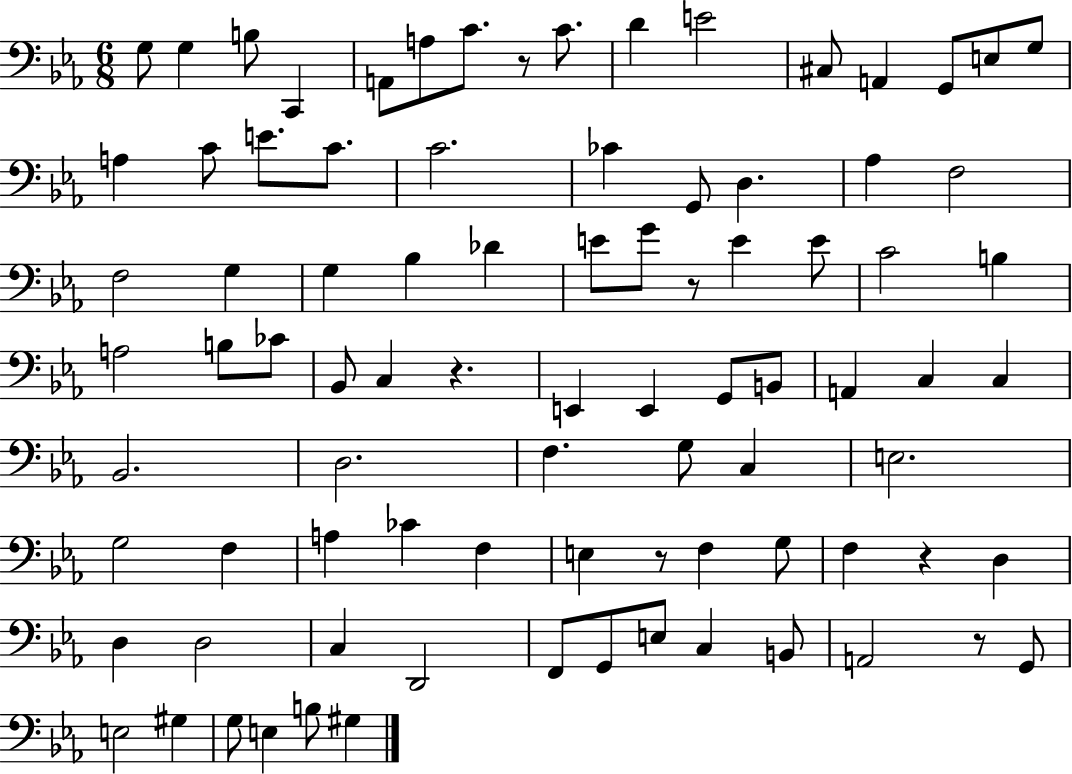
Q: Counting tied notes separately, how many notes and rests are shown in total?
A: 87